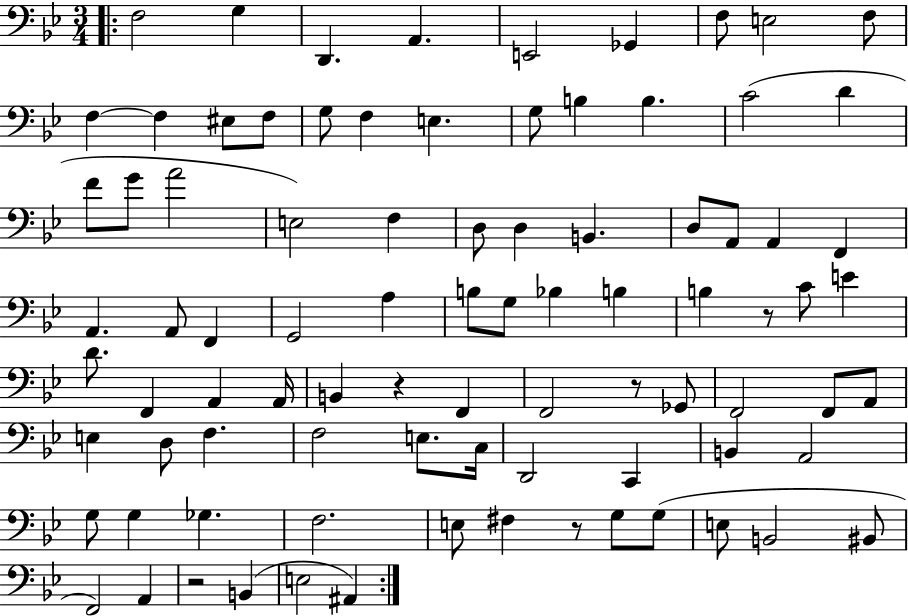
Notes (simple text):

F3/h G3/q D2/q. A2/q. E2/h Gb2/q F3/e E3/h F3/e F3/q F3/q E#3/e F3/e G3/e F3/q E3/q. G3/e B3/q B3/q. C4/h D4/q F4/e G4/e A4/h E3/h F3/q D3/e D3/q B2/q. D3/e A2/e A2/q F2/q A2/q. A2/e F2/q G2/h A3/q B3/e G3/e Bb3/q B3/q B3/q R/e C4/e E4/q D4/e. F2/q A2/q A2/s B2/q R/q F2/q F2/h R/e Gb2/e F2/h F2/e A2/e E3/q D3/e F3/q. F3/h E3/e. C3/s D2/h C2/q B2/q A2/h G3/e G3/q Gb3/q. F3/h. E3/e F#3/q R/e G3/e G3/e E3/e B2/h B#2/e F2/h A2/q R/h B2/q E3/h A#2/q